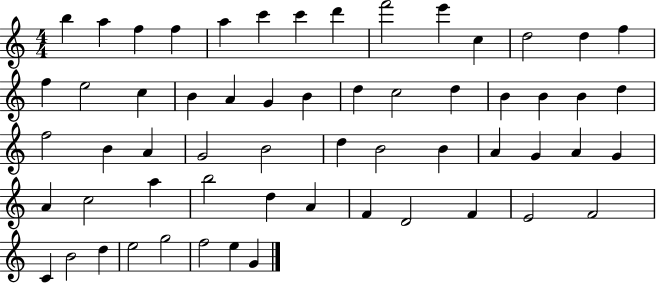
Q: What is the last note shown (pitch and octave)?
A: G4